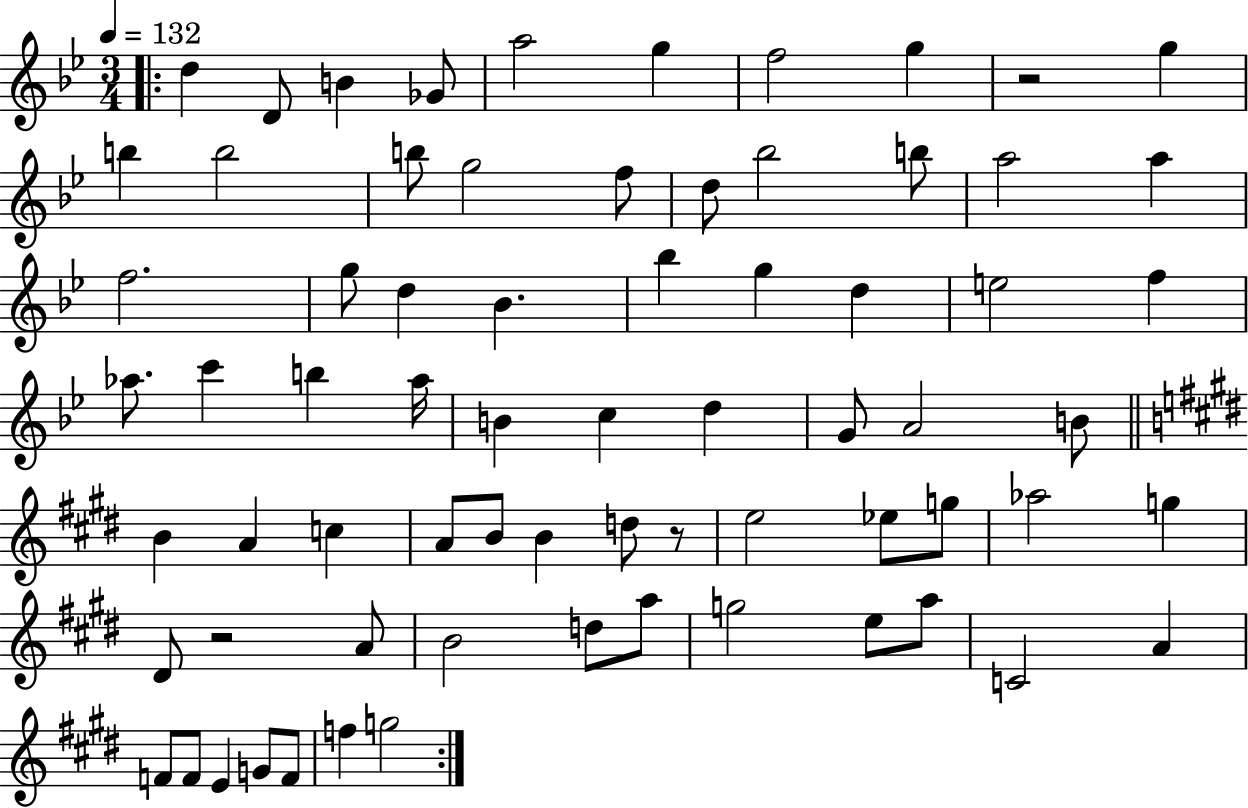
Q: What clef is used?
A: treble